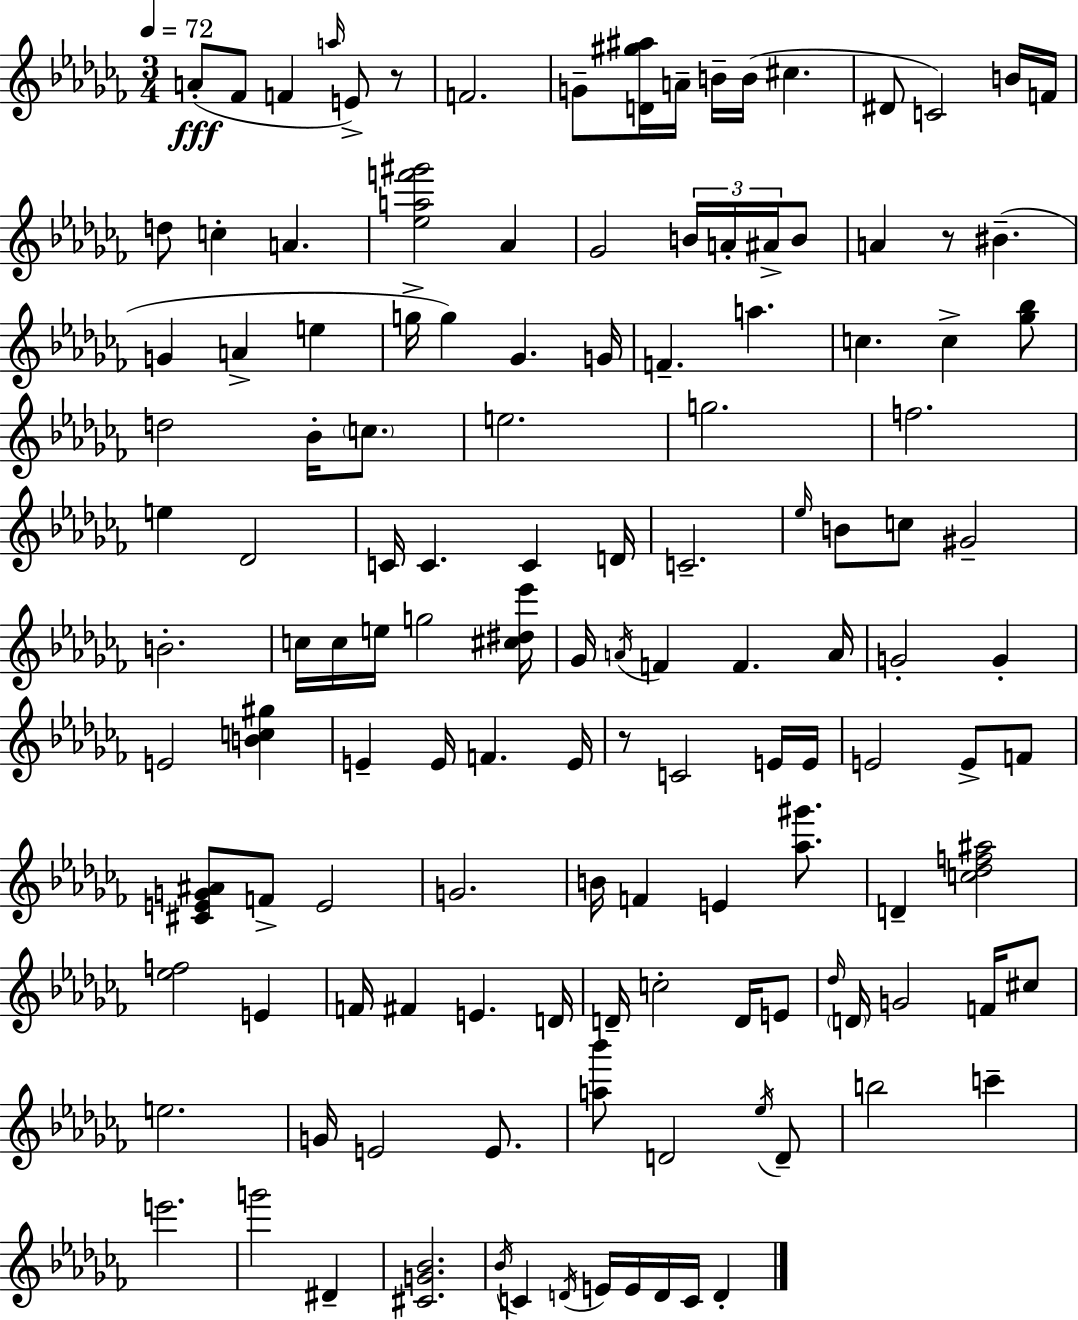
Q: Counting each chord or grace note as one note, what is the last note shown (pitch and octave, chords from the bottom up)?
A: D4